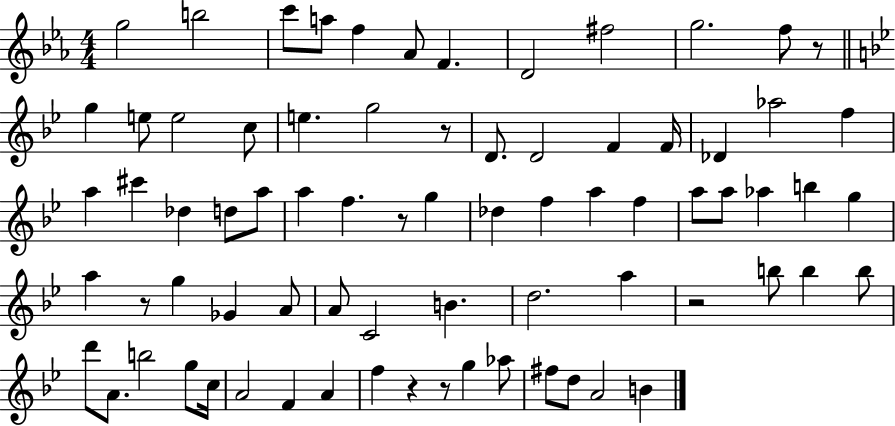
G5/h B5/h C6/e A5/e F5/q Ab4/e F4/q. D4/h F#5/h G5/h. F5/e R/e G5/q E5/e E5/h C5/e E5/q. G5/h R/e D4/e. D4/h F4/q F4/s Db4/q Ab5/h F5/q A5/q C#6/q Db5/q D5/e A5/e A5/q F5/q. R/e G5/q Db5/q F5/q A5/q F5/q A5/e A5/e Ab5/q B5/q G5/q A5/q R/e G5/q Gb4/q A4/e A4/e C4/h B4/q. D5/h. A5/q R/h B5/e B5/q B5/e D6/e A4/e. B5/h G5/e C5/s A4/h F4/q A4/q F5/q R/q R/e G5/q Ab5/e F#5/e D5/e A4/h B4/q